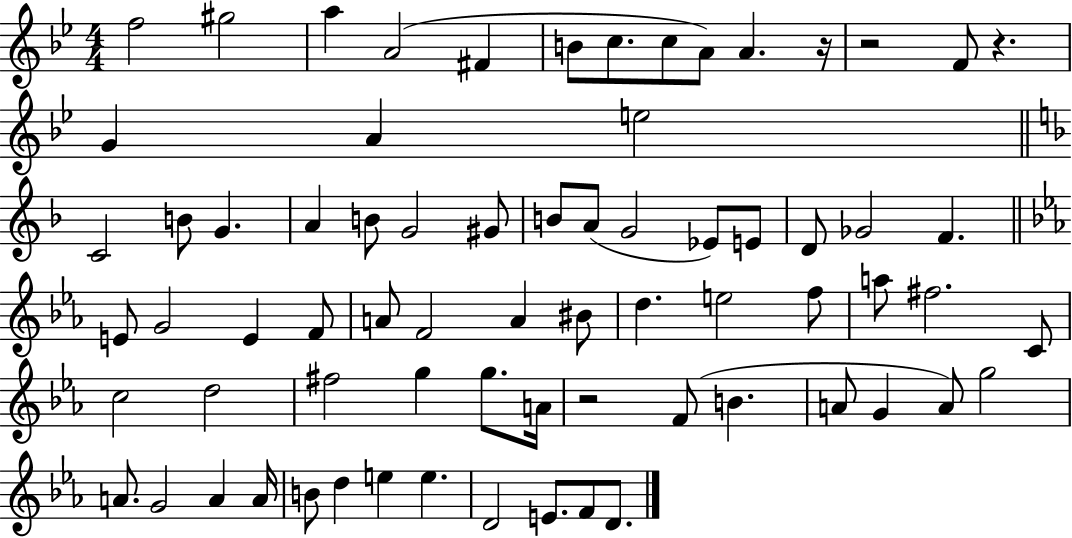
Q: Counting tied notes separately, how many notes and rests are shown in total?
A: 71